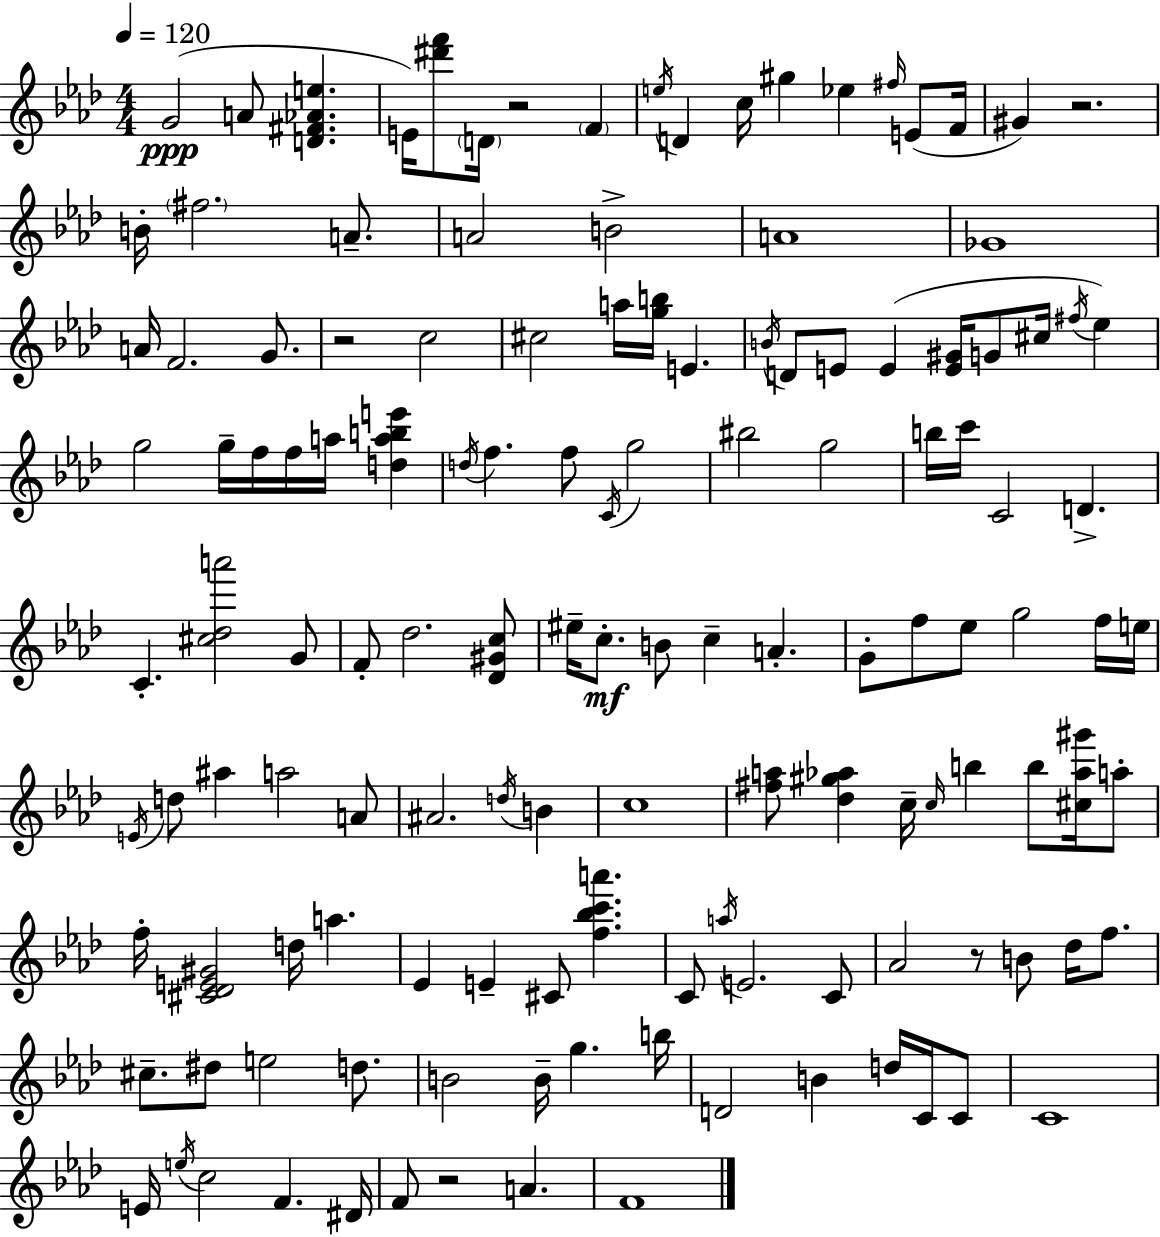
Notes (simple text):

G4/h A4/e [D4,F#4,Ab4,E5]/q. E4/s [D#6,F6]/e D4/s R/h F4/q {E5/s} D4/q C5/s G#5/q Eb5/q {F#5/s} E4/e F4/s G#4/q R/h. B4/s F#5/h. A4/e. A4/h B4/h A4/w Gb4/w A4/s F4/h. G4/e. R/h C5/h C#5/h A5/s [G5,B5]/s E4/q. {B4/s} D4/e E4/e E4/q [E4,G#4]/s G4/e C#5/s {F#5/s} Eb5/q G5/h G5/s F5/s F5/s A5/s [D5,A5,B5,E6]/q {D5/s} F5/q. F5/e {C4/s} G5/h B#5/h G5/h B5/s C6/s C4/h D4/q. C4/q. [C#5,Db5,A6]/h G4/e F4/e Db5/h. [Db4,G#4,C5]/e E#5/s C5/e. B4/e C5/q A4/q. G4/e F5/e Eb5/e G5/h F5/s E5/s {E4/s} D5/e A#5/q A5/h A4/e A#4/h. {D5/s} B4/q C5/w [F#5,A5]/e [Db5,G#5,Ab5]/q C5/s {C5/s} B5/q B5/e [C#5,Ab5,G#6]/s A5/e F5/s [C#4,Db4,E4,G#4]/h D5/s A5/q. Eb4/q E4/q C#4/e [F5,Bb5,C6,A6]/q. C4/e {A5/s} E4/h. C4/e Ab4/h R/e B4/e Db5/s F5/e. C#5/e. D#5/e E5/h D5/e. B4/h B4/s G5/q. B5/s D4/h B4/q D5/s C4/s C4/e C4/w E4/s {E5/s} C5/h F4/q. D#4/s F4/e R/h A4/q. F4/w